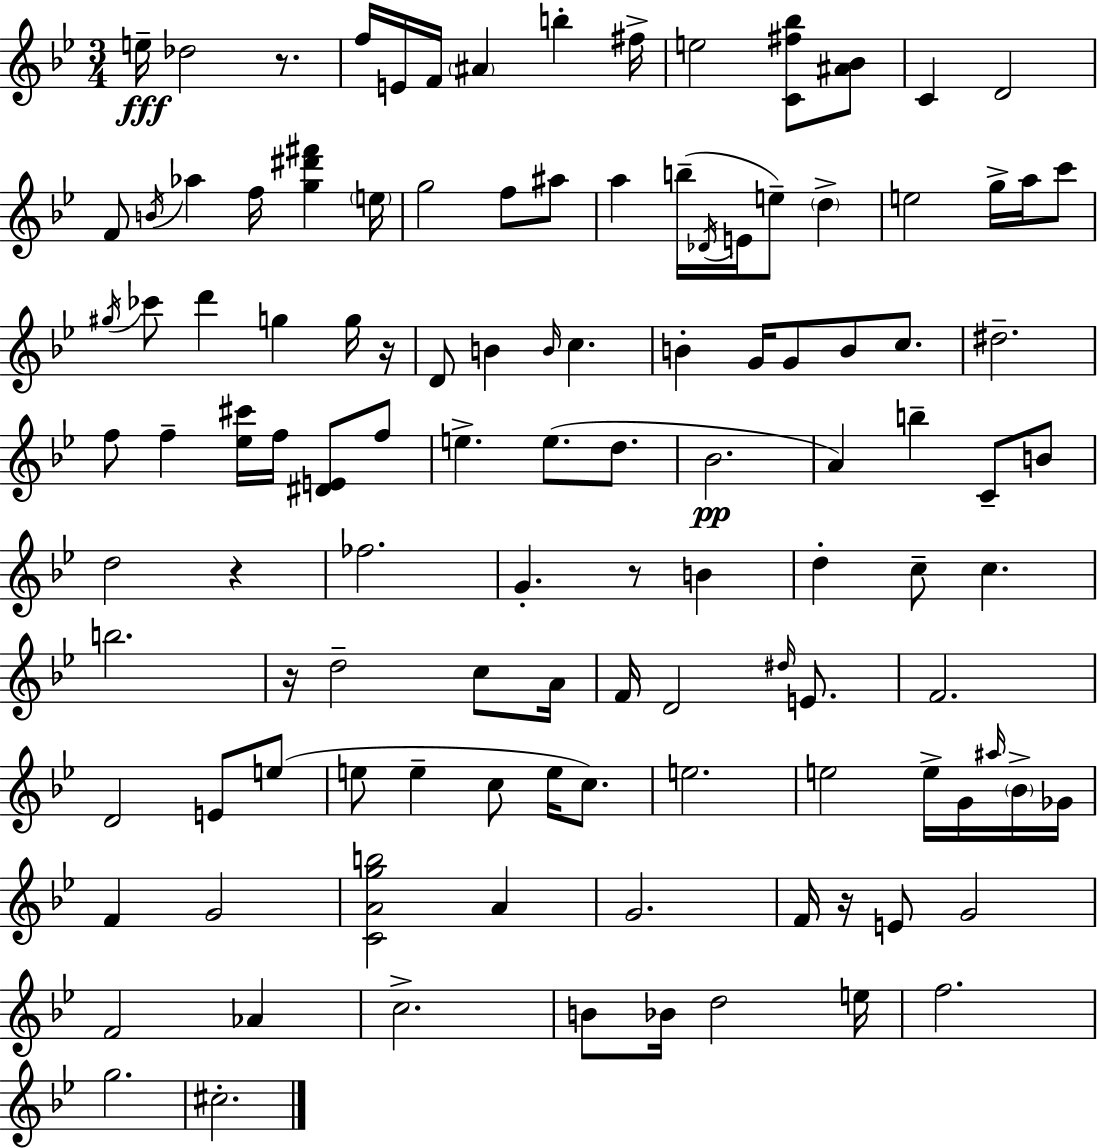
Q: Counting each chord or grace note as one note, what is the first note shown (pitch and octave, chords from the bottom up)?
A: E5